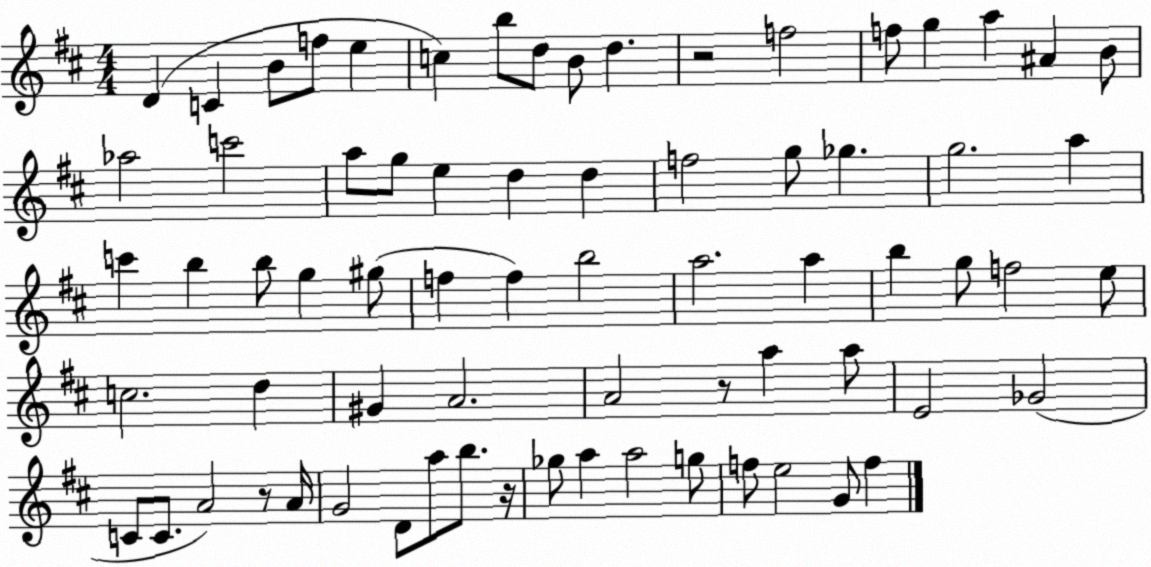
X:1
T:
M:4/4
L:1/8
K:D
(D2 =C2 B =f e2 | =c2) b d B d3 | z4 =f4 | =f g2 a2 ^A2 B |
_a4 =c'4 | a g e2 d2 d2 | =f4 g _g3 | g6 a2 |
=c'2 b2 b g2 (^g | =f2 =f2) b4 | a6 a2 | b2 g =f4 e |
=c6 d2 | ^G2 A6 | A4 z a2 a | E4 (_G4 |
=C =C3/2 A4) z A/2 | G4 D a b3/2 z/2 | _g a2 a4 =g | =f e4 G =f2 |]